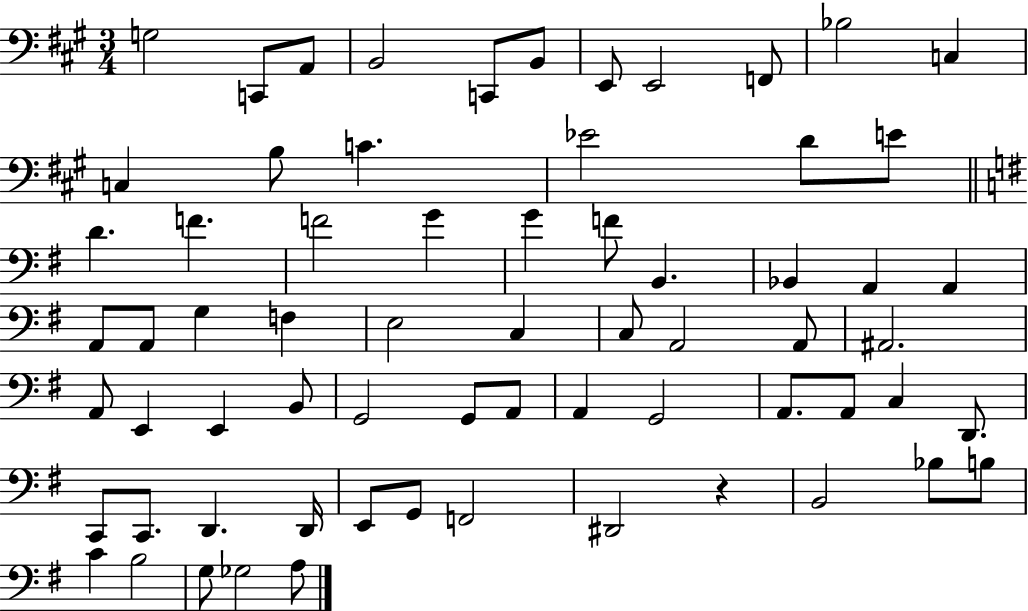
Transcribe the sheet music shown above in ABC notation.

X:1
T:
M:3/4
L:1/8
K:A clef=bass
=G,4 =C,, A,, | B,,4 =C,, B,, | E,, E,,4 =F,, | _B,4 =C,2 |
=C,2 B, =C3 | _E4 D =E ||
K:Em clef=bass
D3 =F3 | =F4 G2 | G2 =F B,,3 | _B,,2 A,,2 A,,2 |
A,, A,, G,2 =F,2 | E,4 C,2 | C, A,,4 A,, | ^A,,6 |
A,, E,,2 E,,2 B,, | G,,4 G,, A,, | A,,2 G,,4 | A,,3/2 A,, C,2 D,,3/2 |
C,, C,,3/2 D,,3 D,,/2 | E,, G,, =F,,4 | ^D,,4 z2 | B,,4 _B, =B, |
C2 B,4 | G, _G,4 A, |]